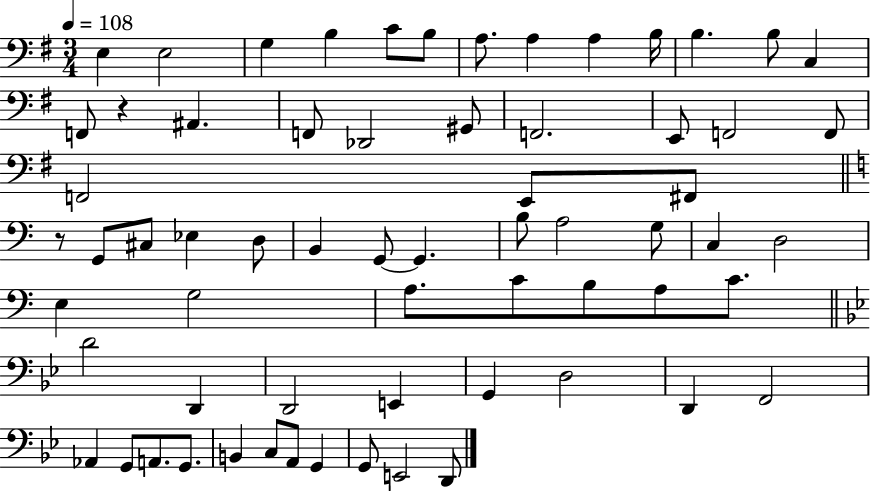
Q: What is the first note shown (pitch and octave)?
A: E3